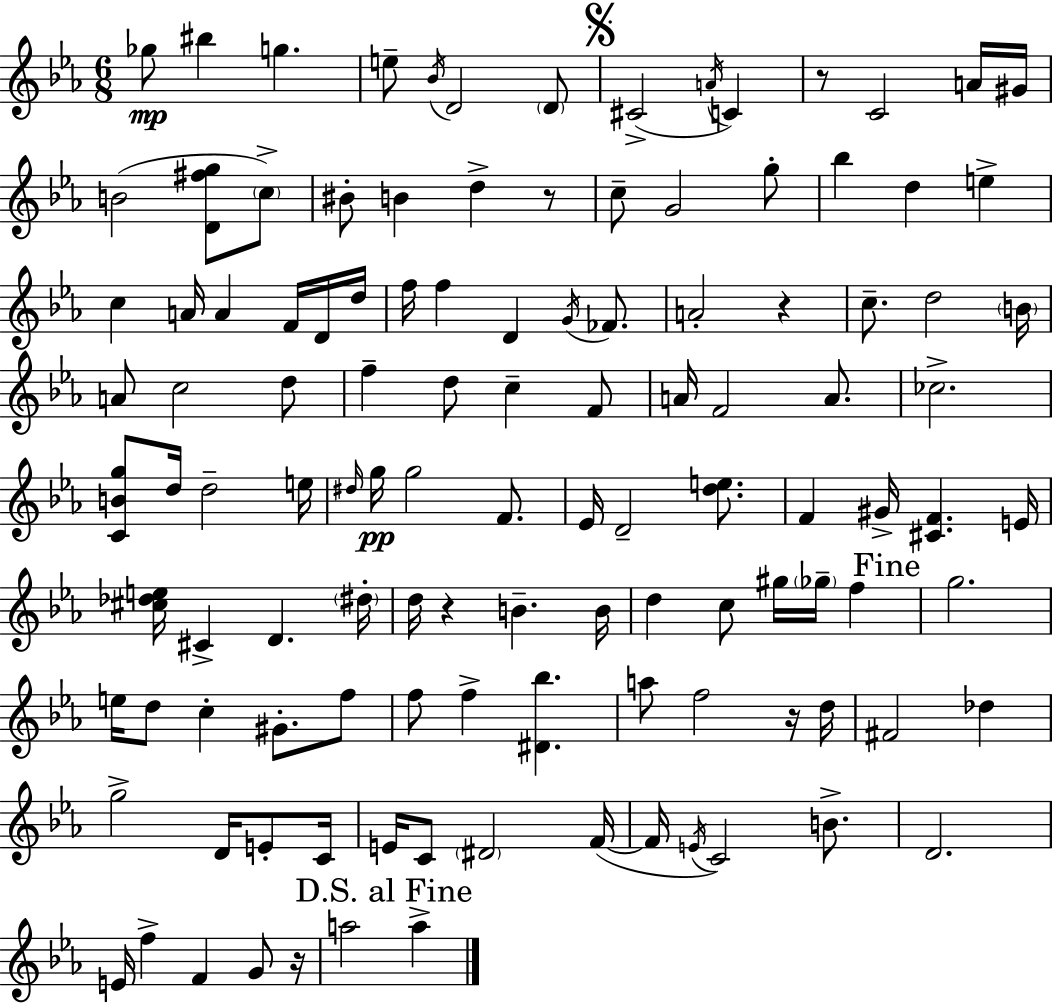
{
  \clef treble
  \numericTimeSignature
  \time 6/8
  \key ees \major
  ges''8\mp bis''4 g''4. | e''8-- \acciaccatura { bes'16 } d'2 \parenthesize d'8 | \mark \markup { \musicglyph "scripts.segno" } cis'2->( \acciaccatura { a'16 } c'4) | r8 c'2 a'16 gis'16 | \break b'2( <d' fis'' g''>8 \parenthesize c''8->) | bis'8-. b'4 d''4-> r8 | c''8-- g'2 g''8-. | bes''4 d''4 e''4-> | \break c''4 a'16 a'4 f'16 d'16 d''16 | f''16 f''4 d'4 \acciaccatura { g'16 } fes'8. | a'2-. r4 | c''8.-- d''2 \parenthesize b'16 | \break a'8 c''2 d''8 | f''4-- d''8 c''4-- f'8 | a'16 f'2 a'8. | ces''2.-> | \break <c' b' g''>8 d''16 d''2-- e''16 | \grace { dis''16 }\pp g''16 g''2 f'8. | ees'16 d'2-- <d'' e''>8. | f'4 gis'16-> <cis' f'>4. e'16 | \break <cis'' des'' e''>16 cis'4-> d'4. \parenthesize dis''16-. | d''16 r4 b'4.-- b'16 | d''4 c''8 gis''16 \parenthesize ges''16-- f''4 | \once \override Score.RehearsalMark.break-visibility = #begin-of-line-invisible \once \override Score.RehearsalMark.self-alignment-X = #RIGHT \mark "Fine" g''2. | \break e''16 d''8 c''4-. gis'8.-. f''8 | f''8 f''4-> <dis' bes''>4. | a''8 f''2 r16 d''16 | fis'2 des''4 | \break g''2-> d'16 e'8-. c'16 | e'16 c'8 \parenthesize dis'2 f'16~( | f'16 \acciaccatura { e'16 }) c'2 b'8.-> | d'2. | \break e'16 f''4-> f'4 g'8 r16 | a''2 a''4-> | \once \override Score.RehearsalMark.break-visibility = #begin-of-line-invisible \once \override Score.RehearsalMark.self-alignment-X = #RIGHT \mark "D.S. al Fine" \bar "|."
}